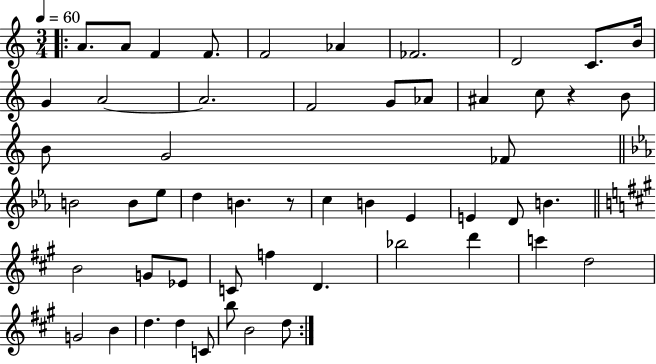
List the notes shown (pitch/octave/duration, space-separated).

A4/e. A4/e F4/q F4/e. F4/h Ab4/q Fb4/h. D4/h C4/e. B4/s G4/q A4/h A4/h. F4/h G4/e Ab4/e A#4/q C5/e R/q B4/e B4/e G4/h Fb4/e B4/h B4/e Eb5/e D5/q B4/q. R/e C5/q B4/q Eb4/q E4/q D4/e B4/q. B4/h G4/e Eb4/e C4/e F5/q D4/q. Bb5/h D6/q C6/q D5/h G4/h B4/q D5/q. D5/q C4/e B5/e B4/h D5/e